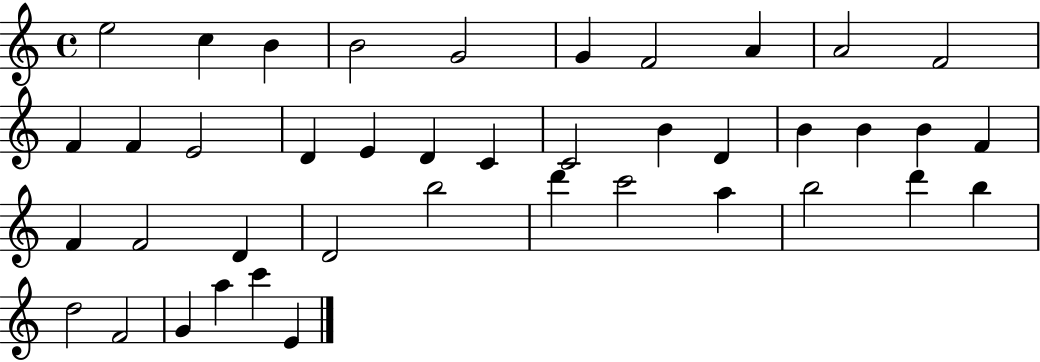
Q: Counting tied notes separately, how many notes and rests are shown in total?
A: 41